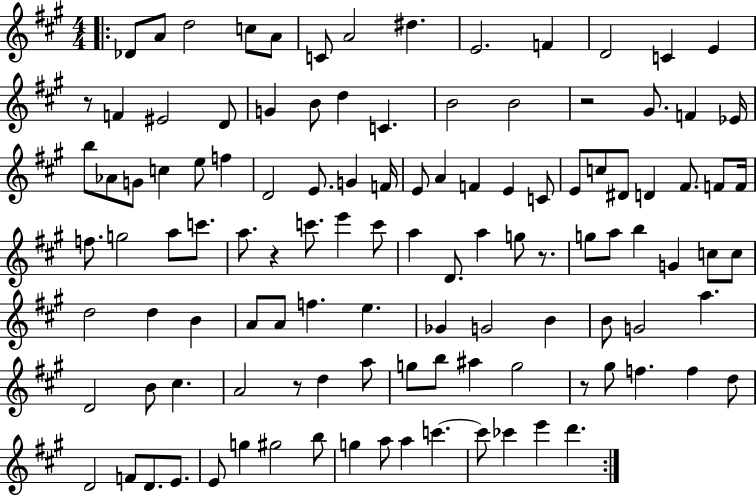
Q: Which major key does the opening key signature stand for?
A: A major